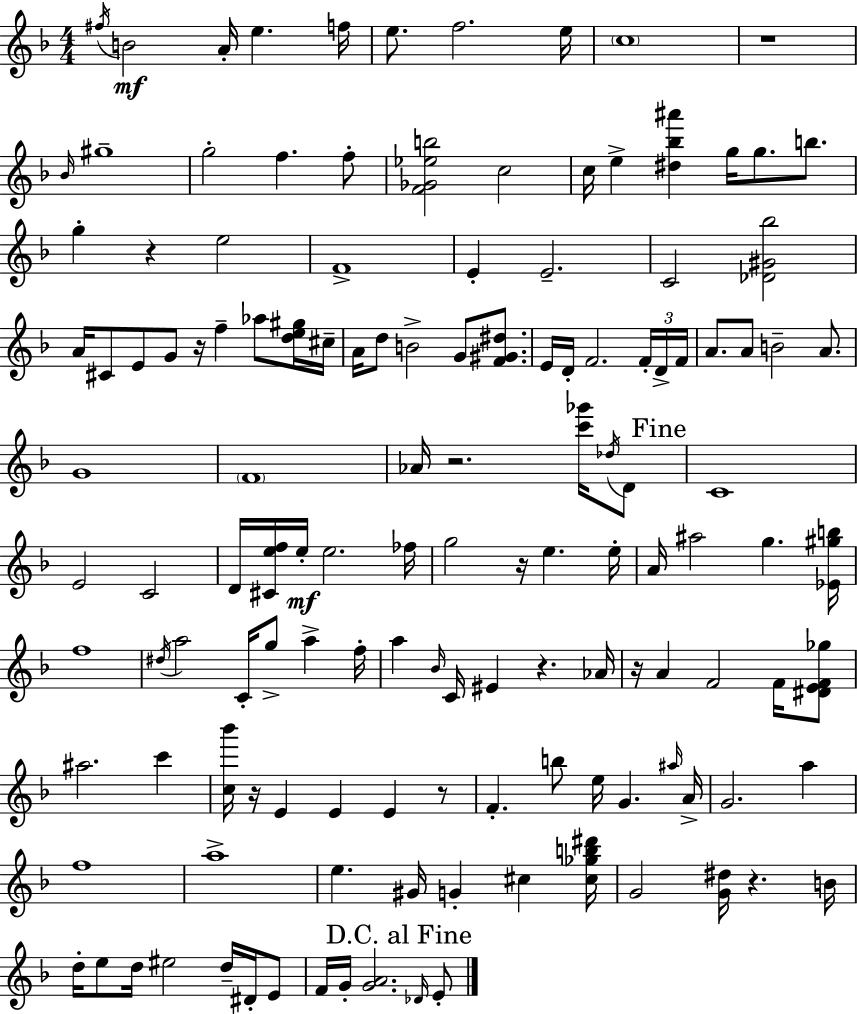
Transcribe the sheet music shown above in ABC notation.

X:1
T:
M:4/4
L:1/8
K:Dm
{/^f/2} !mf!=B4 .A/2 e3 =f/2 | e3/2 f6 e/2 | c8 | z8 |
{B/2} !tenuto!^g8 | .g4 f3 .f | [F_G_e=b]4 c4 | c/2 !accent!e2 [^db^a']2 g/2 g3/2 =b3/2 |
.g2 z2 e4 | !accent!F8 | .E2 !tenuto!E6 | C4 [_D^Gb]4 |
A/2 ^C E G z/2 !tenuto!f2 _a [de^g]/2 !tenuto!^c/2 | A/2 d !accent!=B4 G [F^G^d]3/2 | E/2 .D/2 F6 (3.F/2 !accent!D/2 F/2 | A3/2 A !tenuto!=B4 A3/2 |
G8 | F8 | _A/2 z6 [c'_g']/2 {/_d/2} =D "^Fine"| C8 |
E4 C4 | D/2 [^Cef]/2 !mf!.e/2 e6 _f/2 | g4 z/2 e3 .e/2 | A/2 ^a4 g3 [_E^g=b]/2 |
f8 | {/^d/2} a4 .C/2 !accent!g !accent!a2 .f/2 | a2 {B/2} C/2 ^E2 z3 _A/2 | z/2 A2 F4 F/2 [^DEF_g] |
^a6 c'2 | [cb']/2 z/2 E2 E2 E2 z | .F3 =b e/2 G3 {^a/2} !accent!=A/2 | G6 a2 |
f8 | !accent!a8 | e3 ^G/2 .=G2 ^c2 [^c_g=b^d']/2 | G4 [G^d]/2 z3 =B/2 |
.d/2 e d/2 ^e4 !tenuto!d/2 .^D/2 =E | F/2 .G/2 [GA]6 {_D/2} .E "^D.C. al Fine"|]